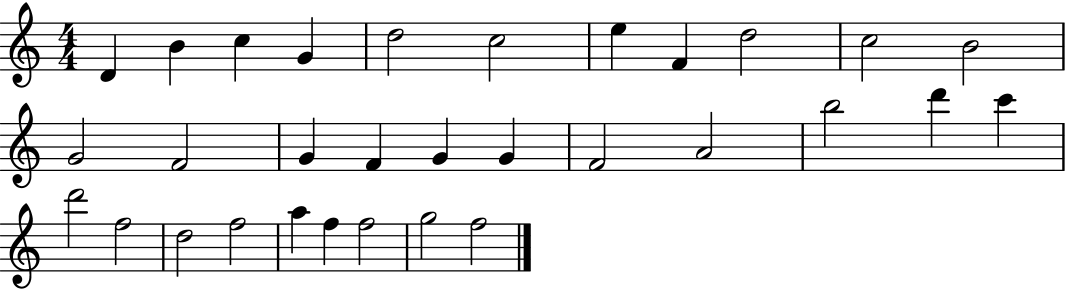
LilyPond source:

{
  \clef treble
  \numericTimeSignature
  \time 4/4
  \key c \major
  d'4 b'4 c''4 g'4 | d''2 c''2 | e''4 f'4 d''2 | c''2 b'2 | \break g'2 f'2 | g'4 f'4 g'4 g'4 | f'2 a'2 | b''2 d'''4 c'''4 | \break d'''2 f''2 | d''2 f''2 | a''4 f''4 f''2 | g''2 f''2 | \break \bar "|."
}